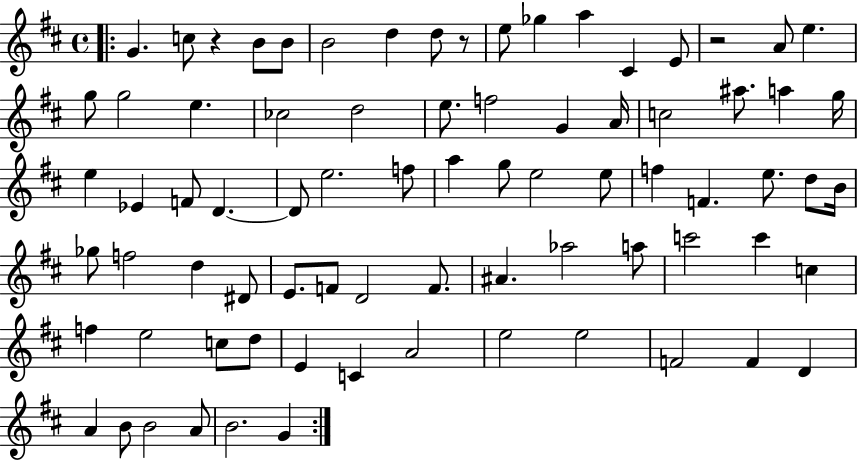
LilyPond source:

{
  \clef treble
  \time 4/4
  \defaultTimeSignature
  \key d \major
  \repeat volta 2 { \bar ".|:" g'4. c''8 r4 b'8 b'8 | b'2 d''4 d''8 r8 | e''8 ges''4 a''4 cis'4 e'8 | r2 a'8 e''4. | \break g''8 g''2 e''4. | ces''2 d''2 | e''8. f''2 g'4 a'16 | c''2 ais''8. a''4 g''16 | \break e''4 ees'4 f'8 d'4.~ | d'8 e''2. f''8 | a''4 g''8 e''2 e''8 | f''4 f'4. e''8. d''8 b'16 | \break ges''8 f''2 d''4 dis'8 | e'8. f'8 d'2 f'8. | ais'4. aes''2 a''8 | c'''2 c'''4 c''4 | \break f''4 e''2 c''8 d''8 | e'4 c'4 a'2 | e''2 e''2 | f'2 f'4 d'4 | \break a'4 b'8 b'2 a'8 | b'2. g'4 | }
}